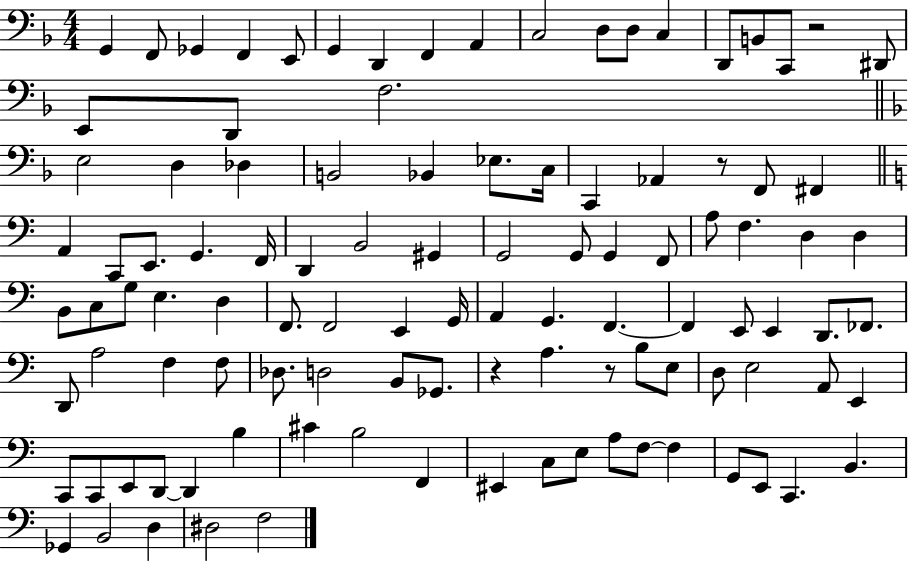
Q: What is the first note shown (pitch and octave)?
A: G2